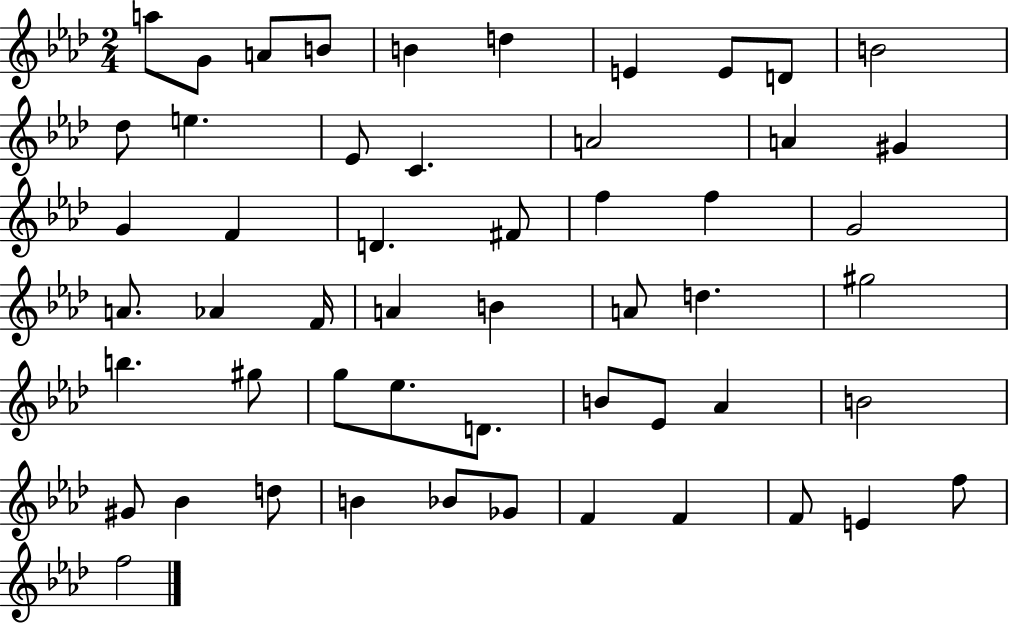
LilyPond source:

{
  \clef treble
  \numericTimeSignature
  \time 2/4
  \key aes \major
  a''8 g'8 a'8 b'8 | b'4 d''4 | e'4 e'8 d'8 | b'2 | \break des''8 e''4. | ees'8 c'4. | a'2 | a'4 gis'4 | \break g'4 f'4 | d'4. fis'8 | f''4 f''4 | g'2 | \break a'8. aes'4 f'16 | a'4 b'4 | a'8 d''4. | gis''2 | \break b''4. gis''8 | g''8 ees''8. d'8. | b'8 ees'8 aes'4 | b'2 | \break gis'8 bes'4 d''8 | b'4 bes'8 ges'8 | f'4 f'4 | f'8 e'4 f''8 | \break f''2 | \bar "|."
}